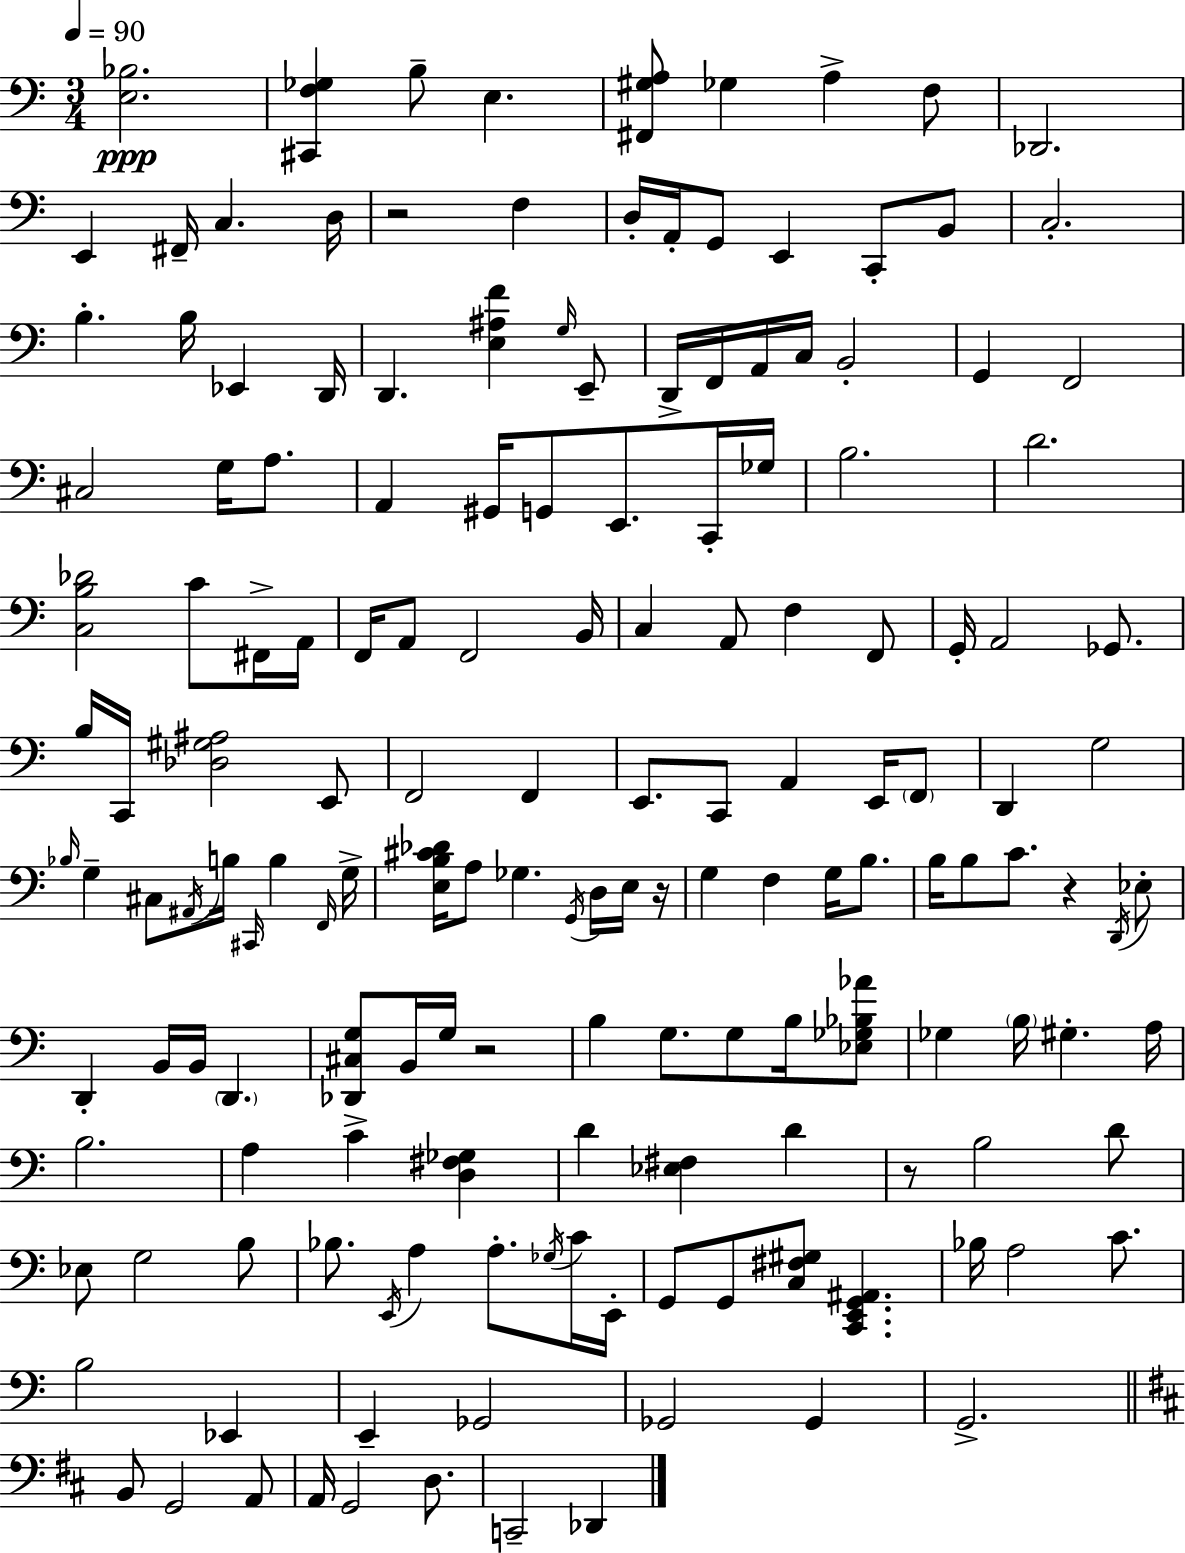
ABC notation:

X:1
T:
M:3/4
L:1/8
Q:1/4=90
K:C clef=bass
!ppp![E,_B,]6 | [^C,,F,_G,]2 !tenuto!B, E,3 | [^F,,^G,A,] _G,2 !accent!A,2 =F, | _D,,6 |
E,,2 !tenuto!^F,,/2 C,3 D,/2 | z4 F,2 | .D,/2 .A,,/2 G,, E,,2 .C,, B,, | .C,6 |
.B,3 B,/2 _E,,2 D,,/2 | D,,3 [E,^A,F]2 {G,/2} !tenuto!E,, | !accent!D,,/2 F,,/2 A,,/2 C,/2 .B,,4 | G,,2 F,,4 |
^C,4 G,/2 A,3/2 | A,,2 ^G,,/2 =G,, E,,3/2 .C,,/2 _G,/2 | B,6 | D6 |
[C,B,_D]4 C !accent!^F,,/2 A,,/2 | F,,/2 A,, F,,4 B,,/2 | C,2 A,, F,2 F,, | .G,,/2 A,,4 _G,,3/2 |
B,/2 C,,/2 [_D,^G,^A,]4 E,, | F,,4 F,,2 | E,,3/2 C,, A,,2 E,,/2 F,, | D,,2 G,4 |
{_B,/2} !tenuto!G,2 ^C, {/^A,,/2} =B,/2 {^C,,/2} =B,2 {F,,/2} !accent!G,/2 | [E,B,^C_D]/2 A, _G,3 {/=G,,/2} =D,/2 E,/2 z/2 | G,2 F,2 G,/2 B,3/2 | B,/2 B, C3/2 z2 {/D,,/2} ._E, |
.D,,2 B,,/2 B,,/2 D,,3 | [_D,,^C,G,] B,,/2 G,/2 z4 | B,2 G,3/2 G, B,/2 [_E,_G,_B,_A] | _G,2 B,/2 .^G,3 A,/2 |
B,6 | A,2 !accent!C2 [D,^F,_G,]2 | D2 [_E,^F,]2 D2 | z B,4 D |
_E, G,4 B, | _B,3/2 {/E,,/2} A,2 .A,3/2 {/_G,/2} C/2 .E,,/2 | G,, G,, [C,^F,^G,] [C,,E,,=G,,^A,,]3 | _B,/2 A,4 C3/2 |
B,4 _E,,2 | !tenuto!E,,2 _G,,4 | _G,,4 _G,,2 | !accent!G,,6 ||
K:D clef=bass
B,, G,,4 A,, | A,,/2 G,,4 D,3/2 | !tenuto!=C,,4 _D,,2 |]